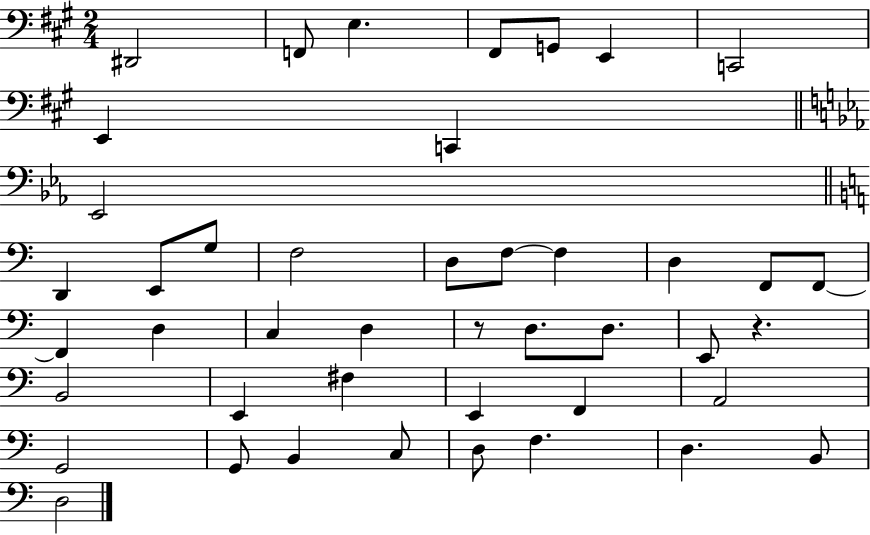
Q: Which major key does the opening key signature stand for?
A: A major